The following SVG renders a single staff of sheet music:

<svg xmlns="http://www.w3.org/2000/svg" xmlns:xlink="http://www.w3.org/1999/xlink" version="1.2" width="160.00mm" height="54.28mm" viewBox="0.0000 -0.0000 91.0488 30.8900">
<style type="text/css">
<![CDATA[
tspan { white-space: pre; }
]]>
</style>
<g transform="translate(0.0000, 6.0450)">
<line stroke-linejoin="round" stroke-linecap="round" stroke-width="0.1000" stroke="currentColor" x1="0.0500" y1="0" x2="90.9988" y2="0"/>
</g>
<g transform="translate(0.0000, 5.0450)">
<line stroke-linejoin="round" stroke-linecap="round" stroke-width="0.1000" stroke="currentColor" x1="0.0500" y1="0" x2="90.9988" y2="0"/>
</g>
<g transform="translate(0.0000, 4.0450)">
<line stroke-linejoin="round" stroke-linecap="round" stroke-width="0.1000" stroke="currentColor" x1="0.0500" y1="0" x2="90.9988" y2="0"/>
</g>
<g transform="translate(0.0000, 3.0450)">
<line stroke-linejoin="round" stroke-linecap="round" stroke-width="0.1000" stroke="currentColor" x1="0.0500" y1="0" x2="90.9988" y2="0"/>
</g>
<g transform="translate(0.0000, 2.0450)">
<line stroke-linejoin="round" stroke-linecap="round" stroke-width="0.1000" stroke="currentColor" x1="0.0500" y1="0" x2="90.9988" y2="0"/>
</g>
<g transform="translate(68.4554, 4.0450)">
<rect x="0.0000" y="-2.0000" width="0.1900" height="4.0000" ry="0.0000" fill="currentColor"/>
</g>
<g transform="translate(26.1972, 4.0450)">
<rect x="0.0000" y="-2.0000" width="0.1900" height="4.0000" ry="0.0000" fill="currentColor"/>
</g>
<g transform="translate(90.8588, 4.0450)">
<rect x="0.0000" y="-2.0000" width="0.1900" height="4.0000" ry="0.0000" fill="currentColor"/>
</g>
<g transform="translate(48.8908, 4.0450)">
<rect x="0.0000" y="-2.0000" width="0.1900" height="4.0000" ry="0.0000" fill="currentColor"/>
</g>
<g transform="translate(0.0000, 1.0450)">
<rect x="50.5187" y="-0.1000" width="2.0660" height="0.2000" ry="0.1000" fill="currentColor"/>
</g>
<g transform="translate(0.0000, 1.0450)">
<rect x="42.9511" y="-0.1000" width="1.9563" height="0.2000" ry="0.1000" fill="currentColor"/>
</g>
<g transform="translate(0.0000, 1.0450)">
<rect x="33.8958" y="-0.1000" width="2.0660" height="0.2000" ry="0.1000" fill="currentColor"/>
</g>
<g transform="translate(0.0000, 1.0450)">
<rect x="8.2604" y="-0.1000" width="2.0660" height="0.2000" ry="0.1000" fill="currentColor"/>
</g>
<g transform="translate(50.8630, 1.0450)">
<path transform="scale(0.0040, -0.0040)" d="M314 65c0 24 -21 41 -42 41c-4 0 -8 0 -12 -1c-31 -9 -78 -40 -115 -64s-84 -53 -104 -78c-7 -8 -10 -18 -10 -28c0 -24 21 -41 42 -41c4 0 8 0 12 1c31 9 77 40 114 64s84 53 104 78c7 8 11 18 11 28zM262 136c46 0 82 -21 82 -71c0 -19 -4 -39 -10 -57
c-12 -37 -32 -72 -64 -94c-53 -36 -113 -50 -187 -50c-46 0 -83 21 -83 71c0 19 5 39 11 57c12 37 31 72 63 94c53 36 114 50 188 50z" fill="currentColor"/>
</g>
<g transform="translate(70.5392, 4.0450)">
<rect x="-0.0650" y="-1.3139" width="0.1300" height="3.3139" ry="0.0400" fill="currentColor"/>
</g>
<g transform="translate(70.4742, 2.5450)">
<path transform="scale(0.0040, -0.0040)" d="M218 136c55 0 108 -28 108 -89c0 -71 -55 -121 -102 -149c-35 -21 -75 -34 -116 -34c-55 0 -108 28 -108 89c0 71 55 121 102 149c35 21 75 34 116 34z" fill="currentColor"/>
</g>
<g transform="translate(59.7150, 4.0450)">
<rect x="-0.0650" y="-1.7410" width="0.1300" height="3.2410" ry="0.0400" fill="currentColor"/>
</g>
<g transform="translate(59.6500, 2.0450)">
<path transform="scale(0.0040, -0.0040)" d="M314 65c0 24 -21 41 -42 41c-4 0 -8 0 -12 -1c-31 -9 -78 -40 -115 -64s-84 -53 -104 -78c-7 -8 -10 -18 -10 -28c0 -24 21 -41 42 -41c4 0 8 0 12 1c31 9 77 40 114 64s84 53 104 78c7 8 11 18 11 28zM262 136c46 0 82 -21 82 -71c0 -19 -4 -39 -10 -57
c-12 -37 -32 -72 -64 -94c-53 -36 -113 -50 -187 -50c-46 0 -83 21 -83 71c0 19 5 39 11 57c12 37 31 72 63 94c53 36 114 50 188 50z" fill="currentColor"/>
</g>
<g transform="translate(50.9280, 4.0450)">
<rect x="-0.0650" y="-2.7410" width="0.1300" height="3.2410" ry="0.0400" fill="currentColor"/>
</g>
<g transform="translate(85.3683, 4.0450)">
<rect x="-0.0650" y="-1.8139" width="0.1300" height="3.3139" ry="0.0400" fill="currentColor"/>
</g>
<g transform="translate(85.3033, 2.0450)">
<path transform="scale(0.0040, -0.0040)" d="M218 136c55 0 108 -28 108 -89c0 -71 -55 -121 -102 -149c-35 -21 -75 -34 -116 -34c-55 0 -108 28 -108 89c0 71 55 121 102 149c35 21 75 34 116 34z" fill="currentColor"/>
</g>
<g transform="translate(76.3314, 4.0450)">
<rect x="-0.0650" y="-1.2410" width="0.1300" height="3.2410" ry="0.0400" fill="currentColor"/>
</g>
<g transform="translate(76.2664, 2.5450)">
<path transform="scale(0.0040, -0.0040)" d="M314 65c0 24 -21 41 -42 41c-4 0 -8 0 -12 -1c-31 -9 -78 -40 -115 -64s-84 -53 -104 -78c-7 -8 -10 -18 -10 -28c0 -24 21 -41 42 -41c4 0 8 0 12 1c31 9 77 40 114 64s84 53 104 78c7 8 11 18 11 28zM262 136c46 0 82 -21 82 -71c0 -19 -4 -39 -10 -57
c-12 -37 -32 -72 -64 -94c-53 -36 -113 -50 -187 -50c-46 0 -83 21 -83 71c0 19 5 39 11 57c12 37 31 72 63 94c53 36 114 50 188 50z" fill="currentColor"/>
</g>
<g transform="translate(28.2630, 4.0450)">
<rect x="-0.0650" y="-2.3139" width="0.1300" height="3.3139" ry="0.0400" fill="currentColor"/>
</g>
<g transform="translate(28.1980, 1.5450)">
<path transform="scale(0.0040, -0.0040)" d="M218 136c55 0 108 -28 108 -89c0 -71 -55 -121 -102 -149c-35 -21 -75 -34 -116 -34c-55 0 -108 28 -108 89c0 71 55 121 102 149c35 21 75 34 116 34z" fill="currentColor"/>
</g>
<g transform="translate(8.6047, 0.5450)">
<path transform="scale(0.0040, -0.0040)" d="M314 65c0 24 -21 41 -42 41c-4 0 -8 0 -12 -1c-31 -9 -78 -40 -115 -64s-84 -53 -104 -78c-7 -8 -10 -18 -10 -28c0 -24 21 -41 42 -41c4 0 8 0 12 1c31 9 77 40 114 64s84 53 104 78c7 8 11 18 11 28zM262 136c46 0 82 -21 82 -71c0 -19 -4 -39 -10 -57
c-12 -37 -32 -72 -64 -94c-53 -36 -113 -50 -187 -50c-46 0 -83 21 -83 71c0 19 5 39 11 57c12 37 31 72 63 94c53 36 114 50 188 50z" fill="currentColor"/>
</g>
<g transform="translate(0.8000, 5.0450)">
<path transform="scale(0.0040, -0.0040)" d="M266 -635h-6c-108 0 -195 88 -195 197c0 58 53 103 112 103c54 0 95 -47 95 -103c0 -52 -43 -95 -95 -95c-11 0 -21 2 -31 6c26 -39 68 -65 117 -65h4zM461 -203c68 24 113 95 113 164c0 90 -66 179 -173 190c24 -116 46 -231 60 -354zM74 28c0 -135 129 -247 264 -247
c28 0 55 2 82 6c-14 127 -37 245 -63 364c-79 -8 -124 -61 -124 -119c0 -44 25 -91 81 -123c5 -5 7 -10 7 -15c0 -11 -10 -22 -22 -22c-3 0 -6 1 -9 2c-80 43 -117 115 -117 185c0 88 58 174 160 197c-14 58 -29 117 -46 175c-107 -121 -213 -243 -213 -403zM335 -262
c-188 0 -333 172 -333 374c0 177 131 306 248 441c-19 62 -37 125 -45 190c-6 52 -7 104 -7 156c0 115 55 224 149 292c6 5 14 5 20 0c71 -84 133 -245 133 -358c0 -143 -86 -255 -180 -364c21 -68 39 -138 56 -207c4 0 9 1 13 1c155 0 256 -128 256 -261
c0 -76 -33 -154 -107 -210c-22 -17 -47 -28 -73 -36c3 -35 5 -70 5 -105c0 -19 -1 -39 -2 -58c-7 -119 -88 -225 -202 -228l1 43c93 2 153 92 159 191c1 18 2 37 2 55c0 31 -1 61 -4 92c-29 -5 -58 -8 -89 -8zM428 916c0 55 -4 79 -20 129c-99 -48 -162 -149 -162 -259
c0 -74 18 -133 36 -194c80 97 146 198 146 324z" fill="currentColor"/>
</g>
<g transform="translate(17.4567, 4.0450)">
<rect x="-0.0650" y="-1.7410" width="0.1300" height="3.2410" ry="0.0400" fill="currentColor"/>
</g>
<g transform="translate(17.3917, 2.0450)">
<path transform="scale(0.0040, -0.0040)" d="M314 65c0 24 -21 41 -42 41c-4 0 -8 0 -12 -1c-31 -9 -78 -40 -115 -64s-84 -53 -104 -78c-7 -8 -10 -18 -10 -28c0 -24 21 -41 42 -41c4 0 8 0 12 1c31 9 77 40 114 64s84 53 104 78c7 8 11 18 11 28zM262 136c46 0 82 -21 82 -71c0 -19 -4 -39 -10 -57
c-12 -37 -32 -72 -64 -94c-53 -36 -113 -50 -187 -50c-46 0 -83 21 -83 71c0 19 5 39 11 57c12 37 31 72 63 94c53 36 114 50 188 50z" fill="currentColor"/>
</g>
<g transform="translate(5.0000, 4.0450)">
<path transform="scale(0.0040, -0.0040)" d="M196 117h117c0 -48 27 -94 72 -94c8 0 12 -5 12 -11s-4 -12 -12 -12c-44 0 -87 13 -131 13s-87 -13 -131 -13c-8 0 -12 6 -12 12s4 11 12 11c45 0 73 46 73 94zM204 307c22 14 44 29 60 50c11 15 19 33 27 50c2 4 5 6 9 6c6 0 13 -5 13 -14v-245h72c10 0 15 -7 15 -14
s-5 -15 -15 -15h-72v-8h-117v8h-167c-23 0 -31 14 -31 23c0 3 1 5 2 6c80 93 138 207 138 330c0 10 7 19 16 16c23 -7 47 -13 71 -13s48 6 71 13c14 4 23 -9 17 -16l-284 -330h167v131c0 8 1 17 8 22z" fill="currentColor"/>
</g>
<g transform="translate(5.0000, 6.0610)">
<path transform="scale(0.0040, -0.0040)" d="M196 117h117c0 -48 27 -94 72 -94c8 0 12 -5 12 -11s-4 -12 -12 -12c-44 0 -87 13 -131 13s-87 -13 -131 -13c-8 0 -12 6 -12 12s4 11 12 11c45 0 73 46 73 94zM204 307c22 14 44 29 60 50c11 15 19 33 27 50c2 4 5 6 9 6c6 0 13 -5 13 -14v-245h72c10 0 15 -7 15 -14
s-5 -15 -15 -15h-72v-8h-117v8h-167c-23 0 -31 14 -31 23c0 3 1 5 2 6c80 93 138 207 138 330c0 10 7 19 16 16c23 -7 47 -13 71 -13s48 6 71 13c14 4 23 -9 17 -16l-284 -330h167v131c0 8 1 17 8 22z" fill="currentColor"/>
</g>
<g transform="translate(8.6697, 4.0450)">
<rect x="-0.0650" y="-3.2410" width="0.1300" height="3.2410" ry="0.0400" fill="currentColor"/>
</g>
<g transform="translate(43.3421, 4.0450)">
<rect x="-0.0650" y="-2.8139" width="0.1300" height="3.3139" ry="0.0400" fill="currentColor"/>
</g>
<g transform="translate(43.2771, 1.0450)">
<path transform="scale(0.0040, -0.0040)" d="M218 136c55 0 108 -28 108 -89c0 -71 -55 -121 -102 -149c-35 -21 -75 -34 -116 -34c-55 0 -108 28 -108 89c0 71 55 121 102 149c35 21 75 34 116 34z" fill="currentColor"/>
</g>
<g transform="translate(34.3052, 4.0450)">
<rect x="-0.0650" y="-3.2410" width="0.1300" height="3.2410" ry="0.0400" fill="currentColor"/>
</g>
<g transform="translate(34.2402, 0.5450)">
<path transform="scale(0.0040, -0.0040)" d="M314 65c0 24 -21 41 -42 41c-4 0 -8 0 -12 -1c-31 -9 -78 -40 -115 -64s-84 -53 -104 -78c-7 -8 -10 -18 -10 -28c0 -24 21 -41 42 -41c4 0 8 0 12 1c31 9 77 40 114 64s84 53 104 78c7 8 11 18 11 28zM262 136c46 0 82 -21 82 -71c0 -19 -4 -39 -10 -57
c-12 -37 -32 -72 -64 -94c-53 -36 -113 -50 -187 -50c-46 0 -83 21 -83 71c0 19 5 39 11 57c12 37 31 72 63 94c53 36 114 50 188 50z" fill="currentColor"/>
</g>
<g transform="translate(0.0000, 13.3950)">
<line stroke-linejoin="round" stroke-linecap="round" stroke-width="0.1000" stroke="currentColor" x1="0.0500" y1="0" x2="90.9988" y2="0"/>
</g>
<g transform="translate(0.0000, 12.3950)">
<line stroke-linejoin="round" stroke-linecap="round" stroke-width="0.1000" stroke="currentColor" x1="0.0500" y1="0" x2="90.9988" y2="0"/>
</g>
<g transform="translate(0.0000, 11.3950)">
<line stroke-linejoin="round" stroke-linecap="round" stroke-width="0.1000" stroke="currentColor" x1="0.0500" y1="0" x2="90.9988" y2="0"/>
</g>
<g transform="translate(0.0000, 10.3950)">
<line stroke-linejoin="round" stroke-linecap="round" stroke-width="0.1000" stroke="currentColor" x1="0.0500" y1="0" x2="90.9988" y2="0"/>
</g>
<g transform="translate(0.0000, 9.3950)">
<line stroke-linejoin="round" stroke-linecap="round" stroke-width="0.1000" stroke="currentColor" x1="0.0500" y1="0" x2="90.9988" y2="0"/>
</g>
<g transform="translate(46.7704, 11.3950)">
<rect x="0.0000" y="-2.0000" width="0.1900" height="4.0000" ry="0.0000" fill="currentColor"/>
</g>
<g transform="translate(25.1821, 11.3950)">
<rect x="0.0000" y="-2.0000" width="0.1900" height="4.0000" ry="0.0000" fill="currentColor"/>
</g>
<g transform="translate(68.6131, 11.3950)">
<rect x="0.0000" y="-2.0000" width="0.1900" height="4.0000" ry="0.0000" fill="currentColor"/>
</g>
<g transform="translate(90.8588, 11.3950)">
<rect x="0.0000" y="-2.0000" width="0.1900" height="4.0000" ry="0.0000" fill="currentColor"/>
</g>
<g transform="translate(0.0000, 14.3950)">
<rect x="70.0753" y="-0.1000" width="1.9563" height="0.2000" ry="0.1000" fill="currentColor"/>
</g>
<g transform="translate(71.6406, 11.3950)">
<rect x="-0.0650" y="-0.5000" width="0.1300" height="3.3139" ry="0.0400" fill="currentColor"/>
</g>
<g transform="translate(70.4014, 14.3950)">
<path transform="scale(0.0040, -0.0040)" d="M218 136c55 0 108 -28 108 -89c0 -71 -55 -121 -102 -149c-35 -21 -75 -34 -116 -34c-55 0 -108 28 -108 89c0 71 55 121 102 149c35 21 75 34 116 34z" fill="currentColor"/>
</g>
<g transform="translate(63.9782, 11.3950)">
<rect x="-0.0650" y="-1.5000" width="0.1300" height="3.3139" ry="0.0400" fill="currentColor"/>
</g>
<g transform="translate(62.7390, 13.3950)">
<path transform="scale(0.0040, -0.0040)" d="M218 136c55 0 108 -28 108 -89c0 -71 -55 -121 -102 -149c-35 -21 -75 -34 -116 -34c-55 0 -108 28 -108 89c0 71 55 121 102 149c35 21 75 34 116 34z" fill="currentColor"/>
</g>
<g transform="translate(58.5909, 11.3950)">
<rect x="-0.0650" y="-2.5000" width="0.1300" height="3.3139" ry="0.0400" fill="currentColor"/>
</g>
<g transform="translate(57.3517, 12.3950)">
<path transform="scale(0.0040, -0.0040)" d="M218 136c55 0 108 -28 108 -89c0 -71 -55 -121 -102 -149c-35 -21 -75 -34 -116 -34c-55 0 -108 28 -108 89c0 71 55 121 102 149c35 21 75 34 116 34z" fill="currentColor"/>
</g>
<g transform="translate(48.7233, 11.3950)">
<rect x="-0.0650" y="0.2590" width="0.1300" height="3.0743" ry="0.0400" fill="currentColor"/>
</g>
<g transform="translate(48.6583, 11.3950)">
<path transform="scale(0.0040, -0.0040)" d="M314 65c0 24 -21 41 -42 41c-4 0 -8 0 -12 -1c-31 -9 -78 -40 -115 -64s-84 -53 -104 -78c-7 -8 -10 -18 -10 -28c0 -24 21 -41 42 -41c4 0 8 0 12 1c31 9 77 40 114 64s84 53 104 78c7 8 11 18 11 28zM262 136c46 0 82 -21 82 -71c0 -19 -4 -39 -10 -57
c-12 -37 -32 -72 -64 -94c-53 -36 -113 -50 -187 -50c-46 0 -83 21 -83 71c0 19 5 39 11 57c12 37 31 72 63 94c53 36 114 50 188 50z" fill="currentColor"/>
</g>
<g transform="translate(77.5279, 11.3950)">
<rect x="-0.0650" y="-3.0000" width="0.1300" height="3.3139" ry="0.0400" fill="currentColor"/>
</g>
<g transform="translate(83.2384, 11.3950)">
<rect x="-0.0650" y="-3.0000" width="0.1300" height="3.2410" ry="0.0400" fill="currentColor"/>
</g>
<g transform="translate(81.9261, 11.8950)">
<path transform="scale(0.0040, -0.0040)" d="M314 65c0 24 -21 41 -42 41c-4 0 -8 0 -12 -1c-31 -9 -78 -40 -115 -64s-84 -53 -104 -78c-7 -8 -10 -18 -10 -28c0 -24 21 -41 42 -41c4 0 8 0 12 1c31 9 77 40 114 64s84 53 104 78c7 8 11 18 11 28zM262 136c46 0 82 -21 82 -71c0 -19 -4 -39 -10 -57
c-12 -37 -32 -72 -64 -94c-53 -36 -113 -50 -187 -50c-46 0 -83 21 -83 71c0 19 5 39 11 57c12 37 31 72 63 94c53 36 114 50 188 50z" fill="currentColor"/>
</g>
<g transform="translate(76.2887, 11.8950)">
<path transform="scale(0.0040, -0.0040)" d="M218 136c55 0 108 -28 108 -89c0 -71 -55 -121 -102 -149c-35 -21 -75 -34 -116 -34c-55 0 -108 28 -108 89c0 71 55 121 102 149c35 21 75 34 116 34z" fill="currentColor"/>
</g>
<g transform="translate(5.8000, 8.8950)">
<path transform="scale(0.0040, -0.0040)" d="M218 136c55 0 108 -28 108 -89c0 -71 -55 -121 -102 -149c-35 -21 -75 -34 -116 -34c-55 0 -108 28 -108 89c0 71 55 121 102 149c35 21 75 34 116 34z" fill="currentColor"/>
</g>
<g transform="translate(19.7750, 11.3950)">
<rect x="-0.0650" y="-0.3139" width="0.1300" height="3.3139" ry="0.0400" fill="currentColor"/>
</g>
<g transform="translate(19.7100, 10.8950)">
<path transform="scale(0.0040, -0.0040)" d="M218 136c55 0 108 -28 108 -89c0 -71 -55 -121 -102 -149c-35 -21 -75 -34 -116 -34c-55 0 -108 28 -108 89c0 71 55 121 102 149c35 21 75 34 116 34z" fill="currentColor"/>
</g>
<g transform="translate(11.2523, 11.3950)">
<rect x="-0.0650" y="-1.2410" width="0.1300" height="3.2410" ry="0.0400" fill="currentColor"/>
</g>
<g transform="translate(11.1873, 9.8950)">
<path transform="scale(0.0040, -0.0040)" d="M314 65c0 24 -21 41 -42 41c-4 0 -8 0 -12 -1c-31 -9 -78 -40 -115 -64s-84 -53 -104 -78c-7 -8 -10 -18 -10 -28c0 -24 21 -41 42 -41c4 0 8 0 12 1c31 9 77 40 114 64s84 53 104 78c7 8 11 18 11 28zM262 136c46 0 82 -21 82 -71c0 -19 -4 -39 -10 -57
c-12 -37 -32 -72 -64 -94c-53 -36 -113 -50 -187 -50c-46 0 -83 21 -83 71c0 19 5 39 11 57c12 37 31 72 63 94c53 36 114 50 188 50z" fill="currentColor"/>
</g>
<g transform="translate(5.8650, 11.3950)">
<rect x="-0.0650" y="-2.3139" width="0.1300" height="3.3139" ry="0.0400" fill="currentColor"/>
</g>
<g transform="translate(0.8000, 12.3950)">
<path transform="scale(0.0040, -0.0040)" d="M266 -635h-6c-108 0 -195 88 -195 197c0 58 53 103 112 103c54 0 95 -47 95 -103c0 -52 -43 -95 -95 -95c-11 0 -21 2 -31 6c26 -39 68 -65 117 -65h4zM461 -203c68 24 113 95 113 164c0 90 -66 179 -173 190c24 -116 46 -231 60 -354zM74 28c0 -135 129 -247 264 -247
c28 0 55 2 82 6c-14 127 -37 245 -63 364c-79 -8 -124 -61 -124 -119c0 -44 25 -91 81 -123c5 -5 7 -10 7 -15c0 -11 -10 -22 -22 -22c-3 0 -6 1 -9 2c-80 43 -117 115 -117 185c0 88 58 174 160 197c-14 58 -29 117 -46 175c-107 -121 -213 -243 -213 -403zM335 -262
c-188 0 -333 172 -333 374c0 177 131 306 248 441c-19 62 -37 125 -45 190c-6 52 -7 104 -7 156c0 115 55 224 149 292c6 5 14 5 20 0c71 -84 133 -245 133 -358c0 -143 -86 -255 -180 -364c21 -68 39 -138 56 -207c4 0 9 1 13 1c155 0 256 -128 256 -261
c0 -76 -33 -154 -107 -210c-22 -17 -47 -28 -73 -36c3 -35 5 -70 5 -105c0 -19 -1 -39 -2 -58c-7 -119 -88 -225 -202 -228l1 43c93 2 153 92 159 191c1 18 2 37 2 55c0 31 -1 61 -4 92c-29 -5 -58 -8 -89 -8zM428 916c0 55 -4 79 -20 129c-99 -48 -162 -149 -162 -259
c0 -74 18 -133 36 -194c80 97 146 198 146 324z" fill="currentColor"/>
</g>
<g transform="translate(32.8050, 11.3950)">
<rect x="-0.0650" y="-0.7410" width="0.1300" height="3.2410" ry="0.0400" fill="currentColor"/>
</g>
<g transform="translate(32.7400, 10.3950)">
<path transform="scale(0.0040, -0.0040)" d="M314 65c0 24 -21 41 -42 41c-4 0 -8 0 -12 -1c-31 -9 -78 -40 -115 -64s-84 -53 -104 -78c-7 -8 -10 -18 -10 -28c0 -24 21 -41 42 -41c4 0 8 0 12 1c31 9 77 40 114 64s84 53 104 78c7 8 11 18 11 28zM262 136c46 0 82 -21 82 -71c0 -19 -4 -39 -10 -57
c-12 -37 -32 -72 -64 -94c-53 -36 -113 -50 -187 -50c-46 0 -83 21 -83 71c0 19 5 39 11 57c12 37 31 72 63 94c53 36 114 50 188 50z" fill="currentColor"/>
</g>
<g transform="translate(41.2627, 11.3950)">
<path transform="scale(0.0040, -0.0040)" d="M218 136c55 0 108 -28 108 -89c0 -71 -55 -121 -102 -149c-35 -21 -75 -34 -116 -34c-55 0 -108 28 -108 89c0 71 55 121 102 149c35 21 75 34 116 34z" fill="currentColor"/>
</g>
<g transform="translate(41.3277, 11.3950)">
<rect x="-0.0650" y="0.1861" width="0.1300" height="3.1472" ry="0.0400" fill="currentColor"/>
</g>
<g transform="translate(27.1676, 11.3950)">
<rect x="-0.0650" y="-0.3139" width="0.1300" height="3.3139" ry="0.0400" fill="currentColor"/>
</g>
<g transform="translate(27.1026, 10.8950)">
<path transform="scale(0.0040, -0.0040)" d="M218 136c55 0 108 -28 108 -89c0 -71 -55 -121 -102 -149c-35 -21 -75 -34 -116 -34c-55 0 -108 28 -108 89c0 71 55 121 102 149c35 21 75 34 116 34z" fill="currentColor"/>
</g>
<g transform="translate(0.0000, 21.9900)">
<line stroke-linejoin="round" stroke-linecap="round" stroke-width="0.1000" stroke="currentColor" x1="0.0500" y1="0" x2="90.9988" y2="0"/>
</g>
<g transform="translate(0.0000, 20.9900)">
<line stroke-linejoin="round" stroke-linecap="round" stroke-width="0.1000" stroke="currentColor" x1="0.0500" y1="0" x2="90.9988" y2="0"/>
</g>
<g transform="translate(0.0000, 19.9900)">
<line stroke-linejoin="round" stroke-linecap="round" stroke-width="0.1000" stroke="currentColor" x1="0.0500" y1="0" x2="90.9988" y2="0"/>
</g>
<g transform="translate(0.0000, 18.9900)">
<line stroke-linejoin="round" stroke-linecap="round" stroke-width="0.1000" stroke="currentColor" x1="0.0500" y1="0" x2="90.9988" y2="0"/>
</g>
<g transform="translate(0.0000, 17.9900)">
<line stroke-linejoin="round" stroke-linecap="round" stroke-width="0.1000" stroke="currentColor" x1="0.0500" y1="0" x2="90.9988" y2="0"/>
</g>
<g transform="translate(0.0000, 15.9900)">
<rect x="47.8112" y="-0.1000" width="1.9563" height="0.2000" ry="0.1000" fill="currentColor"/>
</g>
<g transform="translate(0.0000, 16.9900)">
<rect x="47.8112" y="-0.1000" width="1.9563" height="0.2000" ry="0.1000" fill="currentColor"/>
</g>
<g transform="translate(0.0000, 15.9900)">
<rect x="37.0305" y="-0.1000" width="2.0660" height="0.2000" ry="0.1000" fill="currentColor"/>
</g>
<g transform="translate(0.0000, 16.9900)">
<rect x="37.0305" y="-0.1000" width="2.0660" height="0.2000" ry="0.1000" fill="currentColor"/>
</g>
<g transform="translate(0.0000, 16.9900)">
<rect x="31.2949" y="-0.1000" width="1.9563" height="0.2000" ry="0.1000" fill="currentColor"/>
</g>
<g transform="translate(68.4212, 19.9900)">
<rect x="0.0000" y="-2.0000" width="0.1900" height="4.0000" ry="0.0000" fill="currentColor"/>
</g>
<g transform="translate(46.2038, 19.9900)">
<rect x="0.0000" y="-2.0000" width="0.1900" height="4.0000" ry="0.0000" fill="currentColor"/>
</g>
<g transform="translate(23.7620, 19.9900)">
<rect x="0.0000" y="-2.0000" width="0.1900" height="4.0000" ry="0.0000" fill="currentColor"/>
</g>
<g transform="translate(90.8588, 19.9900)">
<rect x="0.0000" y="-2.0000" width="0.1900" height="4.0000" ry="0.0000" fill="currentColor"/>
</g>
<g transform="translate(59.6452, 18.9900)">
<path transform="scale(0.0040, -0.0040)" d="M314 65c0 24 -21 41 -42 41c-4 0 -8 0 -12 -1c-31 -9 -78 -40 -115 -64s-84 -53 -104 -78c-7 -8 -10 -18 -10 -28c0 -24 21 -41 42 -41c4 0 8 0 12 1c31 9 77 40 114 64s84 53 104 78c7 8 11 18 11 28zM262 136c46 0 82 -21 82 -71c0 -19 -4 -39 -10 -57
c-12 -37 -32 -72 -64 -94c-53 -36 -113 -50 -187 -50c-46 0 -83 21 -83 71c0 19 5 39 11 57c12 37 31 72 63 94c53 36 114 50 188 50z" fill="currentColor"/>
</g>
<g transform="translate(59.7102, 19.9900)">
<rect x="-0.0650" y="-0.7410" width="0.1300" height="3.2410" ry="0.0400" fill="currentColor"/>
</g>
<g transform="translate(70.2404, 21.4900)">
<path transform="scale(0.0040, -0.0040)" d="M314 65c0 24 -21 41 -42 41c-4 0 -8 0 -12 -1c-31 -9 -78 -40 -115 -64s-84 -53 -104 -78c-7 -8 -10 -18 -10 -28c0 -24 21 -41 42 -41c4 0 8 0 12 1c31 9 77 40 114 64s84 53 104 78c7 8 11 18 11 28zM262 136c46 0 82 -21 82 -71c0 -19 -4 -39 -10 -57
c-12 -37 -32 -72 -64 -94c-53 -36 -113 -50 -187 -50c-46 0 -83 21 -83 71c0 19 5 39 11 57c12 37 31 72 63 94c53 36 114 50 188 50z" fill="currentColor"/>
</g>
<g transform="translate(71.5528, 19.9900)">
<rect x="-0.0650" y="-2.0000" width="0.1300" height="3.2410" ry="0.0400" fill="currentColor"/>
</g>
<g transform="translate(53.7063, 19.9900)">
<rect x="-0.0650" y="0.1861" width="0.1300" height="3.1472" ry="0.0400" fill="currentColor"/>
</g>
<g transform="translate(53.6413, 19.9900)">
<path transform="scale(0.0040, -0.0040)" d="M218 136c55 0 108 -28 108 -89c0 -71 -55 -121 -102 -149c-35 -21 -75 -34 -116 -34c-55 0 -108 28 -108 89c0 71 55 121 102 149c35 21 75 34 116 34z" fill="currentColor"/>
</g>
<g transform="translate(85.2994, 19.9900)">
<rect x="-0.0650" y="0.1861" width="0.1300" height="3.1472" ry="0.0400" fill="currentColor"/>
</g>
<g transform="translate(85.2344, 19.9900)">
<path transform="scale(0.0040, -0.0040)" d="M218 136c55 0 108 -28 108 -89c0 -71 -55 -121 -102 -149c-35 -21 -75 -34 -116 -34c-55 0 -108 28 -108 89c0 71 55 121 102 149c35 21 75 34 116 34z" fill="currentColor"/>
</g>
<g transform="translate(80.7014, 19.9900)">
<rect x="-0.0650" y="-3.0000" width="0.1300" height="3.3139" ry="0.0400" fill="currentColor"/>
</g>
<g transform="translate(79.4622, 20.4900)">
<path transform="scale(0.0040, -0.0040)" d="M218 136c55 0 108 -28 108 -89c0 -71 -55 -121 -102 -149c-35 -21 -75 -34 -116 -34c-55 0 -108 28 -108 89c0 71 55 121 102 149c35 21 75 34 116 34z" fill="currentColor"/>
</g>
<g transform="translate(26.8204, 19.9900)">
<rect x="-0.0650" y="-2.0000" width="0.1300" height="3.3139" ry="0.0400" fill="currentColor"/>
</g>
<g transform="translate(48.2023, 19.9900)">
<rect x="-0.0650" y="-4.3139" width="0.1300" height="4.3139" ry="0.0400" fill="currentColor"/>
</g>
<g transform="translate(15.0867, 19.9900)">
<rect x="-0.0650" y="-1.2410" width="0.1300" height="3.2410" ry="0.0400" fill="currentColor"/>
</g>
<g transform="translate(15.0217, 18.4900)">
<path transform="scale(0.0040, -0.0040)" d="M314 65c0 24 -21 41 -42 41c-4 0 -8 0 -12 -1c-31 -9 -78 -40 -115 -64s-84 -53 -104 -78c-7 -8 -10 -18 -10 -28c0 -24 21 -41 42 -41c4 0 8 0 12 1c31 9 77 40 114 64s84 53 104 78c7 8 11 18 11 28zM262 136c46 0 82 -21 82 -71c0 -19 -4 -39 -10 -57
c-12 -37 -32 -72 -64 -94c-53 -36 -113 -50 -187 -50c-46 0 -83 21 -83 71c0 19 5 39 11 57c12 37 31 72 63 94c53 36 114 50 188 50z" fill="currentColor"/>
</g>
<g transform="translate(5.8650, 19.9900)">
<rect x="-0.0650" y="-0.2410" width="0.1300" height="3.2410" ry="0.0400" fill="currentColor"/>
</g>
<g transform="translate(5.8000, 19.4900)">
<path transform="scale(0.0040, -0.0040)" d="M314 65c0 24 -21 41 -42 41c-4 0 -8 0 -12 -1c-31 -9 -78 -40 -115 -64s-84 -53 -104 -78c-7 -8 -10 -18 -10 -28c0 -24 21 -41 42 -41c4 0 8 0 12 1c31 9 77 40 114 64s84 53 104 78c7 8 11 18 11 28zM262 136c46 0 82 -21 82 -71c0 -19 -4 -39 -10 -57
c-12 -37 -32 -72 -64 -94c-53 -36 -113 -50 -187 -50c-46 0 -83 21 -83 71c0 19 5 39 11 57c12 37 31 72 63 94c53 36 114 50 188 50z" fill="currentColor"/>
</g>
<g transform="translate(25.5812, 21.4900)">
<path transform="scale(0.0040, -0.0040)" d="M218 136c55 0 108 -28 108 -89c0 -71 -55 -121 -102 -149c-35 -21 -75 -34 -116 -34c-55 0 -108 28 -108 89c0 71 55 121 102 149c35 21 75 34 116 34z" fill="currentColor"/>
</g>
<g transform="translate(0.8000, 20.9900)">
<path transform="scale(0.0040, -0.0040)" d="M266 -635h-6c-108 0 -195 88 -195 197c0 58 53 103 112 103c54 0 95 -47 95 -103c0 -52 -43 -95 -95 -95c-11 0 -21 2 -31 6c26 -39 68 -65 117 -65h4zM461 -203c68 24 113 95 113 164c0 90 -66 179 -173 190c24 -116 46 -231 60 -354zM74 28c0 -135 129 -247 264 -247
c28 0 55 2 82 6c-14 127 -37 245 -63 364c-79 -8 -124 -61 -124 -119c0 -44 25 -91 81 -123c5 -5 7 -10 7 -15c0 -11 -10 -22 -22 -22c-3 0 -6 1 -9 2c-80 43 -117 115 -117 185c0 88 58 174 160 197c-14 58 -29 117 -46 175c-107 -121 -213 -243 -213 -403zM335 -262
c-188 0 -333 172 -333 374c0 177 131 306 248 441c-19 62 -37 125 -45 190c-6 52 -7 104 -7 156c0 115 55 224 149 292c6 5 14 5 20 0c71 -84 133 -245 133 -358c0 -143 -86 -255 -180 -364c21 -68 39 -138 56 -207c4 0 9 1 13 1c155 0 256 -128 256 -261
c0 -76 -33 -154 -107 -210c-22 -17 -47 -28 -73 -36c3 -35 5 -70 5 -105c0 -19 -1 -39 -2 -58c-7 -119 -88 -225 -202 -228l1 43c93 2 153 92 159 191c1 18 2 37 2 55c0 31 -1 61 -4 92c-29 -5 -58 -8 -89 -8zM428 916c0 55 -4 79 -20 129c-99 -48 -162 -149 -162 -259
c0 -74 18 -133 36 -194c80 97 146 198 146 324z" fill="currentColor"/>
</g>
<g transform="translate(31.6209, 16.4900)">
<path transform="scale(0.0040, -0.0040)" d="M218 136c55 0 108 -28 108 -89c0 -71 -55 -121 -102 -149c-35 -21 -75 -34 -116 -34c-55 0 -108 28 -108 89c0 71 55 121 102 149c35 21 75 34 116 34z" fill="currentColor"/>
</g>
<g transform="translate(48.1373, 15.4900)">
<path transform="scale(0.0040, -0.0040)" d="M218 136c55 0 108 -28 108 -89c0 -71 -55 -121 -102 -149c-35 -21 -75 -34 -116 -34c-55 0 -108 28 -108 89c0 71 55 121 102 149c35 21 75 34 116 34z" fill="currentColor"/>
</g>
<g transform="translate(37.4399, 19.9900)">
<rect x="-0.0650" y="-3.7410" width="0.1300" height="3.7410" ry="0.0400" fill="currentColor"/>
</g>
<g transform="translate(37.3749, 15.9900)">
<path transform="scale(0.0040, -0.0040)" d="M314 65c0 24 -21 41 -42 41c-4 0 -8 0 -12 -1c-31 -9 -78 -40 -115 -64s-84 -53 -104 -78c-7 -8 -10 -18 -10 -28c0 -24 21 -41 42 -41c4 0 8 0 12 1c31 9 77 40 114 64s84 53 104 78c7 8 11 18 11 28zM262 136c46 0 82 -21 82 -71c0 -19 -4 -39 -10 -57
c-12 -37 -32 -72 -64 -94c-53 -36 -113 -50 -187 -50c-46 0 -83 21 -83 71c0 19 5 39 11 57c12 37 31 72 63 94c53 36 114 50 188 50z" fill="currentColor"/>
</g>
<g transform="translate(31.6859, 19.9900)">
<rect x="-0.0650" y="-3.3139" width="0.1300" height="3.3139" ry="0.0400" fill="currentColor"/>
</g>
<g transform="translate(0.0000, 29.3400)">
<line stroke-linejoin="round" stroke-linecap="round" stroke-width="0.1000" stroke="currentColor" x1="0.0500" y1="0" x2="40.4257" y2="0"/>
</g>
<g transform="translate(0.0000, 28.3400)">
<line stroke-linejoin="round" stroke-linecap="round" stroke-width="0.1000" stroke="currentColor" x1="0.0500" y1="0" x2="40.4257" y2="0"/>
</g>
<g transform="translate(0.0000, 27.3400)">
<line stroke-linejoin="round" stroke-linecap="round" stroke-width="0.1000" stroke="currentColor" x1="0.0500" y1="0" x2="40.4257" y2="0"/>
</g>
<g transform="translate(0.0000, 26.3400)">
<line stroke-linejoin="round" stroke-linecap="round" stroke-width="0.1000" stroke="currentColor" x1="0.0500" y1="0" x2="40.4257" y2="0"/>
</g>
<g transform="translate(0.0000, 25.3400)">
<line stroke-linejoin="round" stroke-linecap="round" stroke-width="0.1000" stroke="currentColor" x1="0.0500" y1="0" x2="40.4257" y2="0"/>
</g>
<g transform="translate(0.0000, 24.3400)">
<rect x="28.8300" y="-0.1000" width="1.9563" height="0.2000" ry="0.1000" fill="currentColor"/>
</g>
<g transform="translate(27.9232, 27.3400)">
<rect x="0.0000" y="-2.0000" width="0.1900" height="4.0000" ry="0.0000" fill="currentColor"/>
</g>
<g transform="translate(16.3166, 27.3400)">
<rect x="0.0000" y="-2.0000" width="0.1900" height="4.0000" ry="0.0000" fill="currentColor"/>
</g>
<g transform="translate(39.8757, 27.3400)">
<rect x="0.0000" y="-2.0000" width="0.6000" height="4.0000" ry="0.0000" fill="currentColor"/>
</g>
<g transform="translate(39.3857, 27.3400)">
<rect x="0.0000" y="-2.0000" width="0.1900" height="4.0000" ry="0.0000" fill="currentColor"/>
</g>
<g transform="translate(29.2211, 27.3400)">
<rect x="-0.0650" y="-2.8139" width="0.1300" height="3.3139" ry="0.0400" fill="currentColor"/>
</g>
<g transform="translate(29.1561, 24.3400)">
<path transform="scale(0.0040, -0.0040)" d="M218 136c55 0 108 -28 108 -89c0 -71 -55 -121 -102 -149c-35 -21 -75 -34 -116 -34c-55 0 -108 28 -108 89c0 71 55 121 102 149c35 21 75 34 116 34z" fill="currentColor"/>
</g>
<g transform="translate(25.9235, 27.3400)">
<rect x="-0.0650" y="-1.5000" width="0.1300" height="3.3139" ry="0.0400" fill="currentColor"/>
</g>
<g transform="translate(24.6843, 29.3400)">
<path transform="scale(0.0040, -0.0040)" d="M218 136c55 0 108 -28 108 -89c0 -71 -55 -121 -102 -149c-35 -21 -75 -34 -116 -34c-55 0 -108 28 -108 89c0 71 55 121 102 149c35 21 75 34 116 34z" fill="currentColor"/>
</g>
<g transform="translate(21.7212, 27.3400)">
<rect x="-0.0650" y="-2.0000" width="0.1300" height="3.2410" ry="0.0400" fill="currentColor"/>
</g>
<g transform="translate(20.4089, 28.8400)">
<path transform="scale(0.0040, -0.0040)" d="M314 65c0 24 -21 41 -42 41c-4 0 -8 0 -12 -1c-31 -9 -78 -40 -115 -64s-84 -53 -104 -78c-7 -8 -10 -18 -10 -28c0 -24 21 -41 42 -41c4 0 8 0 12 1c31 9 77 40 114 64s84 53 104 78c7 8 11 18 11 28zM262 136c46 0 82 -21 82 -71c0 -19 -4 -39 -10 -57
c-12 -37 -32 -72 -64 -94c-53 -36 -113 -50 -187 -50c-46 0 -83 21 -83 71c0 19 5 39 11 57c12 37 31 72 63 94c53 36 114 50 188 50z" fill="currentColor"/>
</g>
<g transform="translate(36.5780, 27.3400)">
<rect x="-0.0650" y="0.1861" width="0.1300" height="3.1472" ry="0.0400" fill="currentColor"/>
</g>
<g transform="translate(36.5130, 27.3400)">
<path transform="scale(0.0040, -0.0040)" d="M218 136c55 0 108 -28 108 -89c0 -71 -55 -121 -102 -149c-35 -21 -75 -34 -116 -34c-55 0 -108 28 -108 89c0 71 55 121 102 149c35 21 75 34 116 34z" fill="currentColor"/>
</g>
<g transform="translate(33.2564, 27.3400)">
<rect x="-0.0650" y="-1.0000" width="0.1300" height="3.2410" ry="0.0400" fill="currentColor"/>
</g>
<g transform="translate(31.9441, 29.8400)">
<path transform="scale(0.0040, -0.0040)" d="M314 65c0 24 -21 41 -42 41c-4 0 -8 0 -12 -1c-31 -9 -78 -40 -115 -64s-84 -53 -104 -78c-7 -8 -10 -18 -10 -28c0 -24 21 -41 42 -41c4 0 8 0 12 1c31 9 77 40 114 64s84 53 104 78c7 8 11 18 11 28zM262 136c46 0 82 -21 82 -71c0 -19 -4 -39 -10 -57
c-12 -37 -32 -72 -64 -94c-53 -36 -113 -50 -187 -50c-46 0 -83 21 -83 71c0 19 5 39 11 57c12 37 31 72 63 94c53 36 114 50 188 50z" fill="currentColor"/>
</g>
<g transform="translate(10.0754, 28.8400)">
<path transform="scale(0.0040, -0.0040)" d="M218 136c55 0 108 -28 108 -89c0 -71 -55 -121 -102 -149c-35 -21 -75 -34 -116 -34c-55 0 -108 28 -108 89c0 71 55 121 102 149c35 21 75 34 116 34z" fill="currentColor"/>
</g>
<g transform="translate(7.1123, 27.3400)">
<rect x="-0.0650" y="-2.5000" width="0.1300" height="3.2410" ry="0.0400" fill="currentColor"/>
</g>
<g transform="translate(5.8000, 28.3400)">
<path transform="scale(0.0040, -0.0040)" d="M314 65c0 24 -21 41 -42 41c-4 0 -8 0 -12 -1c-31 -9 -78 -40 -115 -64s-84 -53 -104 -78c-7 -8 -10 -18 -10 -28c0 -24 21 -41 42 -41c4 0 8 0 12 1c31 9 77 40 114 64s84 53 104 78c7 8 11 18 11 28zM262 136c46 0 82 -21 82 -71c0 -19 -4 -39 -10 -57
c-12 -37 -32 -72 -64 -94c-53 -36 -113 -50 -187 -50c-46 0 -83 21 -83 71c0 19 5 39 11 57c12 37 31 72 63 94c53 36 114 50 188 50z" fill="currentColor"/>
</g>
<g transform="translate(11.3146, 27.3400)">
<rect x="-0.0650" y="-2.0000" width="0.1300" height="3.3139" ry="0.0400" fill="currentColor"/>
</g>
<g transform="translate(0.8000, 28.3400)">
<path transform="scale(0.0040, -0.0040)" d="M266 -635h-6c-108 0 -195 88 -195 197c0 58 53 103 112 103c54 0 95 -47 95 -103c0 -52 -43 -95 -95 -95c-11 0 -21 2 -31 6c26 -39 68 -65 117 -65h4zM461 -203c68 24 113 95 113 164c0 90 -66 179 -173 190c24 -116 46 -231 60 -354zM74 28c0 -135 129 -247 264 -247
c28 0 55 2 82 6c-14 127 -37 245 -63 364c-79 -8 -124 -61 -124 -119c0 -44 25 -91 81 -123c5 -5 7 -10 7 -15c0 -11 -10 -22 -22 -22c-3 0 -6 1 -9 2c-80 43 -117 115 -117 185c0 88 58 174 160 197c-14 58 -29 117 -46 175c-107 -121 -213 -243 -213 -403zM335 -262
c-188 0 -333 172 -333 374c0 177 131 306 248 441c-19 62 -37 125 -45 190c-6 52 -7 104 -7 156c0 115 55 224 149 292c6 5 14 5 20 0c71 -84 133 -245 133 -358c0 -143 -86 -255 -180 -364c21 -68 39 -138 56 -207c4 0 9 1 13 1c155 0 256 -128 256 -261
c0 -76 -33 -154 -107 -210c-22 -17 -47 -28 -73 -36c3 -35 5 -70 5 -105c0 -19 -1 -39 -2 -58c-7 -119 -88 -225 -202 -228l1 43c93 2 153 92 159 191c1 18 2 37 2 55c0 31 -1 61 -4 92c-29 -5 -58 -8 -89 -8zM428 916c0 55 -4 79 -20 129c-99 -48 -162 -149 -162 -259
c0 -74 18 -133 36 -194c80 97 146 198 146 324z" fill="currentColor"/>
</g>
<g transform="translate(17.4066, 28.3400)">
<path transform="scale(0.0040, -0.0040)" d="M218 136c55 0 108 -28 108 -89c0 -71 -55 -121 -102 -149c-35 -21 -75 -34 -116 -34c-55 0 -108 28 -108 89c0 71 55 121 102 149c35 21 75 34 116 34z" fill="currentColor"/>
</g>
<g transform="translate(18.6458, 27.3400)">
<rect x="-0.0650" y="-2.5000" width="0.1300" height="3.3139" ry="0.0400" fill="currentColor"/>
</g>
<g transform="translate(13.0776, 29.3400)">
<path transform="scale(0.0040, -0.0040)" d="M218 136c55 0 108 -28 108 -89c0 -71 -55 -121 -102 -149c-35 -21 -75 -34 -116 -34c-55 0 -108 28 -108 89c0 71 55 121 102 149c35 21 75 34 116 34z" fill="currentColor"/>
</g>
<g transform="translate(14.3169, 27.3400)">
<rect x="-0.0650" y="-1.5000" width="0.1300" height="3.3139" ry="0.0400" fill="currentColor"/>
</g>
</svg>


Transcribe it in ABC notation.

X:1
T:
M:4/4
L:1/8
K:C
b4 f4 | g2 b4 a2 | a4 f4 | e2 e4 f2 |
g2 e4 c2 | c2 d4 B2 | B4 G2 E2 | C2 A2 A4 |
c4 e4 | F2 b2 c'4 | d'2 B2 d4 | F4 A2 B2 |
G4 F2 E2 | G2 F4 E2 | a2 D4 B2 |]